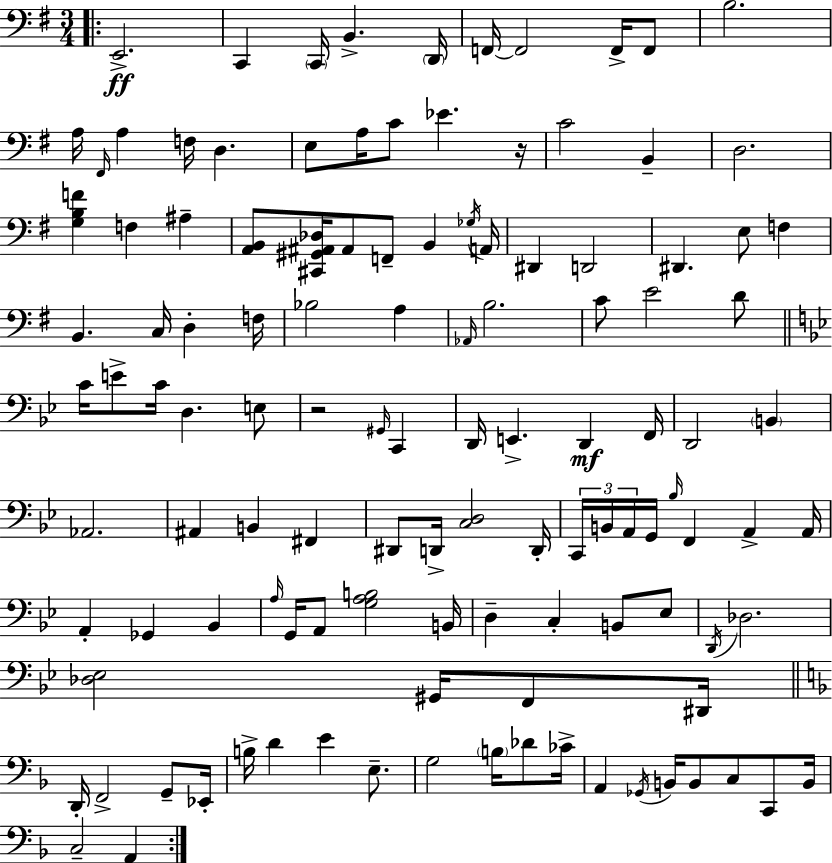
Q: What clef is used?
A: bass